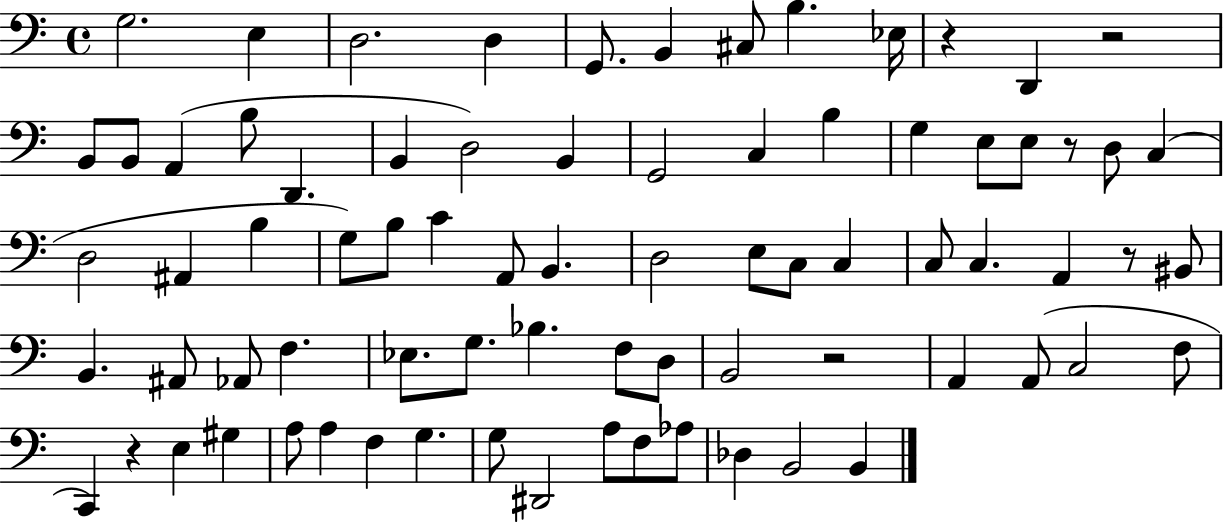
{
  \clef bass
  \time 4/4
  \defaultTimeSignature
  \key c \major
  g2. e4 | d2. d4 | g,8. b,4 cis8 b4. ees16 | r4 d,4 r2 | \break b,8 b,8 a,4( b8 d,4. | b,4 d2) b,4 | g,2 c4 b4 | g4 e8 e8 r8 d8 c4( | \break d2 ais,4 b4 | g8) b8 c'4 a,8 b,4. | d2 e8 c8 c4 | c8 c4. a,4 r8 bis,8 | \break b,4. ais,8 aes,8 f4. | ees8. g8. bes4. f8 d8 | b,2 r2 | a,4 a,8( c2 f8 | \break c,4) r4 e4 gis4 | a8 a4 f4 g4. | g8 dis,2 a8 f8 aes8 | des4 b,2 b,4 | \break \bar "|."
}